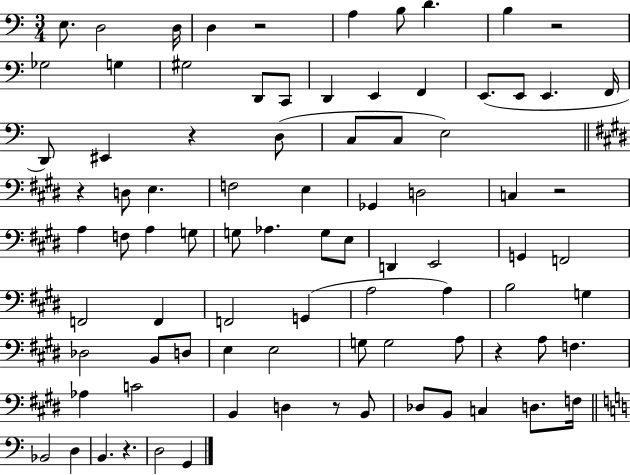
{
  \clef bass
  \numericTimeSignature
  \time 3/4
  \key c \major
  e8. d2 d16 | d4 r2 | a4 b8 d'4. | b4 r2 | \break ges2 g4 | gis2 d,8 c,8 | d,4 e,4 f,4 | e,8.( e,8 e,4. f,16 | \break d,8) eis,4 r4 d8( | c8 c8 e2) | \bar "||" \break \key e \major r4 d8 e4. | f2 e4 | ges,4 d2 | c4 r2 | \break a4 f8 a4 g8 | g8 aes4. g8 e8 | d,4 e,2 | g,4 f,2 | \break f,2 f,4 | f,2 g,4( | a2 a4) | b2 g4 | \break des2 b,8 d8 | e4 e2 | g8 g2 a8 | r4 a8 f4. | \break aes4 c'2 | b,4 d4 r8 b,8 | des8 b,8 c4 d8. f16 | \bar "||" \break \key a \minor bes,2 d4 | b,4. r4. | d2 g,4 | \bar "|."
}